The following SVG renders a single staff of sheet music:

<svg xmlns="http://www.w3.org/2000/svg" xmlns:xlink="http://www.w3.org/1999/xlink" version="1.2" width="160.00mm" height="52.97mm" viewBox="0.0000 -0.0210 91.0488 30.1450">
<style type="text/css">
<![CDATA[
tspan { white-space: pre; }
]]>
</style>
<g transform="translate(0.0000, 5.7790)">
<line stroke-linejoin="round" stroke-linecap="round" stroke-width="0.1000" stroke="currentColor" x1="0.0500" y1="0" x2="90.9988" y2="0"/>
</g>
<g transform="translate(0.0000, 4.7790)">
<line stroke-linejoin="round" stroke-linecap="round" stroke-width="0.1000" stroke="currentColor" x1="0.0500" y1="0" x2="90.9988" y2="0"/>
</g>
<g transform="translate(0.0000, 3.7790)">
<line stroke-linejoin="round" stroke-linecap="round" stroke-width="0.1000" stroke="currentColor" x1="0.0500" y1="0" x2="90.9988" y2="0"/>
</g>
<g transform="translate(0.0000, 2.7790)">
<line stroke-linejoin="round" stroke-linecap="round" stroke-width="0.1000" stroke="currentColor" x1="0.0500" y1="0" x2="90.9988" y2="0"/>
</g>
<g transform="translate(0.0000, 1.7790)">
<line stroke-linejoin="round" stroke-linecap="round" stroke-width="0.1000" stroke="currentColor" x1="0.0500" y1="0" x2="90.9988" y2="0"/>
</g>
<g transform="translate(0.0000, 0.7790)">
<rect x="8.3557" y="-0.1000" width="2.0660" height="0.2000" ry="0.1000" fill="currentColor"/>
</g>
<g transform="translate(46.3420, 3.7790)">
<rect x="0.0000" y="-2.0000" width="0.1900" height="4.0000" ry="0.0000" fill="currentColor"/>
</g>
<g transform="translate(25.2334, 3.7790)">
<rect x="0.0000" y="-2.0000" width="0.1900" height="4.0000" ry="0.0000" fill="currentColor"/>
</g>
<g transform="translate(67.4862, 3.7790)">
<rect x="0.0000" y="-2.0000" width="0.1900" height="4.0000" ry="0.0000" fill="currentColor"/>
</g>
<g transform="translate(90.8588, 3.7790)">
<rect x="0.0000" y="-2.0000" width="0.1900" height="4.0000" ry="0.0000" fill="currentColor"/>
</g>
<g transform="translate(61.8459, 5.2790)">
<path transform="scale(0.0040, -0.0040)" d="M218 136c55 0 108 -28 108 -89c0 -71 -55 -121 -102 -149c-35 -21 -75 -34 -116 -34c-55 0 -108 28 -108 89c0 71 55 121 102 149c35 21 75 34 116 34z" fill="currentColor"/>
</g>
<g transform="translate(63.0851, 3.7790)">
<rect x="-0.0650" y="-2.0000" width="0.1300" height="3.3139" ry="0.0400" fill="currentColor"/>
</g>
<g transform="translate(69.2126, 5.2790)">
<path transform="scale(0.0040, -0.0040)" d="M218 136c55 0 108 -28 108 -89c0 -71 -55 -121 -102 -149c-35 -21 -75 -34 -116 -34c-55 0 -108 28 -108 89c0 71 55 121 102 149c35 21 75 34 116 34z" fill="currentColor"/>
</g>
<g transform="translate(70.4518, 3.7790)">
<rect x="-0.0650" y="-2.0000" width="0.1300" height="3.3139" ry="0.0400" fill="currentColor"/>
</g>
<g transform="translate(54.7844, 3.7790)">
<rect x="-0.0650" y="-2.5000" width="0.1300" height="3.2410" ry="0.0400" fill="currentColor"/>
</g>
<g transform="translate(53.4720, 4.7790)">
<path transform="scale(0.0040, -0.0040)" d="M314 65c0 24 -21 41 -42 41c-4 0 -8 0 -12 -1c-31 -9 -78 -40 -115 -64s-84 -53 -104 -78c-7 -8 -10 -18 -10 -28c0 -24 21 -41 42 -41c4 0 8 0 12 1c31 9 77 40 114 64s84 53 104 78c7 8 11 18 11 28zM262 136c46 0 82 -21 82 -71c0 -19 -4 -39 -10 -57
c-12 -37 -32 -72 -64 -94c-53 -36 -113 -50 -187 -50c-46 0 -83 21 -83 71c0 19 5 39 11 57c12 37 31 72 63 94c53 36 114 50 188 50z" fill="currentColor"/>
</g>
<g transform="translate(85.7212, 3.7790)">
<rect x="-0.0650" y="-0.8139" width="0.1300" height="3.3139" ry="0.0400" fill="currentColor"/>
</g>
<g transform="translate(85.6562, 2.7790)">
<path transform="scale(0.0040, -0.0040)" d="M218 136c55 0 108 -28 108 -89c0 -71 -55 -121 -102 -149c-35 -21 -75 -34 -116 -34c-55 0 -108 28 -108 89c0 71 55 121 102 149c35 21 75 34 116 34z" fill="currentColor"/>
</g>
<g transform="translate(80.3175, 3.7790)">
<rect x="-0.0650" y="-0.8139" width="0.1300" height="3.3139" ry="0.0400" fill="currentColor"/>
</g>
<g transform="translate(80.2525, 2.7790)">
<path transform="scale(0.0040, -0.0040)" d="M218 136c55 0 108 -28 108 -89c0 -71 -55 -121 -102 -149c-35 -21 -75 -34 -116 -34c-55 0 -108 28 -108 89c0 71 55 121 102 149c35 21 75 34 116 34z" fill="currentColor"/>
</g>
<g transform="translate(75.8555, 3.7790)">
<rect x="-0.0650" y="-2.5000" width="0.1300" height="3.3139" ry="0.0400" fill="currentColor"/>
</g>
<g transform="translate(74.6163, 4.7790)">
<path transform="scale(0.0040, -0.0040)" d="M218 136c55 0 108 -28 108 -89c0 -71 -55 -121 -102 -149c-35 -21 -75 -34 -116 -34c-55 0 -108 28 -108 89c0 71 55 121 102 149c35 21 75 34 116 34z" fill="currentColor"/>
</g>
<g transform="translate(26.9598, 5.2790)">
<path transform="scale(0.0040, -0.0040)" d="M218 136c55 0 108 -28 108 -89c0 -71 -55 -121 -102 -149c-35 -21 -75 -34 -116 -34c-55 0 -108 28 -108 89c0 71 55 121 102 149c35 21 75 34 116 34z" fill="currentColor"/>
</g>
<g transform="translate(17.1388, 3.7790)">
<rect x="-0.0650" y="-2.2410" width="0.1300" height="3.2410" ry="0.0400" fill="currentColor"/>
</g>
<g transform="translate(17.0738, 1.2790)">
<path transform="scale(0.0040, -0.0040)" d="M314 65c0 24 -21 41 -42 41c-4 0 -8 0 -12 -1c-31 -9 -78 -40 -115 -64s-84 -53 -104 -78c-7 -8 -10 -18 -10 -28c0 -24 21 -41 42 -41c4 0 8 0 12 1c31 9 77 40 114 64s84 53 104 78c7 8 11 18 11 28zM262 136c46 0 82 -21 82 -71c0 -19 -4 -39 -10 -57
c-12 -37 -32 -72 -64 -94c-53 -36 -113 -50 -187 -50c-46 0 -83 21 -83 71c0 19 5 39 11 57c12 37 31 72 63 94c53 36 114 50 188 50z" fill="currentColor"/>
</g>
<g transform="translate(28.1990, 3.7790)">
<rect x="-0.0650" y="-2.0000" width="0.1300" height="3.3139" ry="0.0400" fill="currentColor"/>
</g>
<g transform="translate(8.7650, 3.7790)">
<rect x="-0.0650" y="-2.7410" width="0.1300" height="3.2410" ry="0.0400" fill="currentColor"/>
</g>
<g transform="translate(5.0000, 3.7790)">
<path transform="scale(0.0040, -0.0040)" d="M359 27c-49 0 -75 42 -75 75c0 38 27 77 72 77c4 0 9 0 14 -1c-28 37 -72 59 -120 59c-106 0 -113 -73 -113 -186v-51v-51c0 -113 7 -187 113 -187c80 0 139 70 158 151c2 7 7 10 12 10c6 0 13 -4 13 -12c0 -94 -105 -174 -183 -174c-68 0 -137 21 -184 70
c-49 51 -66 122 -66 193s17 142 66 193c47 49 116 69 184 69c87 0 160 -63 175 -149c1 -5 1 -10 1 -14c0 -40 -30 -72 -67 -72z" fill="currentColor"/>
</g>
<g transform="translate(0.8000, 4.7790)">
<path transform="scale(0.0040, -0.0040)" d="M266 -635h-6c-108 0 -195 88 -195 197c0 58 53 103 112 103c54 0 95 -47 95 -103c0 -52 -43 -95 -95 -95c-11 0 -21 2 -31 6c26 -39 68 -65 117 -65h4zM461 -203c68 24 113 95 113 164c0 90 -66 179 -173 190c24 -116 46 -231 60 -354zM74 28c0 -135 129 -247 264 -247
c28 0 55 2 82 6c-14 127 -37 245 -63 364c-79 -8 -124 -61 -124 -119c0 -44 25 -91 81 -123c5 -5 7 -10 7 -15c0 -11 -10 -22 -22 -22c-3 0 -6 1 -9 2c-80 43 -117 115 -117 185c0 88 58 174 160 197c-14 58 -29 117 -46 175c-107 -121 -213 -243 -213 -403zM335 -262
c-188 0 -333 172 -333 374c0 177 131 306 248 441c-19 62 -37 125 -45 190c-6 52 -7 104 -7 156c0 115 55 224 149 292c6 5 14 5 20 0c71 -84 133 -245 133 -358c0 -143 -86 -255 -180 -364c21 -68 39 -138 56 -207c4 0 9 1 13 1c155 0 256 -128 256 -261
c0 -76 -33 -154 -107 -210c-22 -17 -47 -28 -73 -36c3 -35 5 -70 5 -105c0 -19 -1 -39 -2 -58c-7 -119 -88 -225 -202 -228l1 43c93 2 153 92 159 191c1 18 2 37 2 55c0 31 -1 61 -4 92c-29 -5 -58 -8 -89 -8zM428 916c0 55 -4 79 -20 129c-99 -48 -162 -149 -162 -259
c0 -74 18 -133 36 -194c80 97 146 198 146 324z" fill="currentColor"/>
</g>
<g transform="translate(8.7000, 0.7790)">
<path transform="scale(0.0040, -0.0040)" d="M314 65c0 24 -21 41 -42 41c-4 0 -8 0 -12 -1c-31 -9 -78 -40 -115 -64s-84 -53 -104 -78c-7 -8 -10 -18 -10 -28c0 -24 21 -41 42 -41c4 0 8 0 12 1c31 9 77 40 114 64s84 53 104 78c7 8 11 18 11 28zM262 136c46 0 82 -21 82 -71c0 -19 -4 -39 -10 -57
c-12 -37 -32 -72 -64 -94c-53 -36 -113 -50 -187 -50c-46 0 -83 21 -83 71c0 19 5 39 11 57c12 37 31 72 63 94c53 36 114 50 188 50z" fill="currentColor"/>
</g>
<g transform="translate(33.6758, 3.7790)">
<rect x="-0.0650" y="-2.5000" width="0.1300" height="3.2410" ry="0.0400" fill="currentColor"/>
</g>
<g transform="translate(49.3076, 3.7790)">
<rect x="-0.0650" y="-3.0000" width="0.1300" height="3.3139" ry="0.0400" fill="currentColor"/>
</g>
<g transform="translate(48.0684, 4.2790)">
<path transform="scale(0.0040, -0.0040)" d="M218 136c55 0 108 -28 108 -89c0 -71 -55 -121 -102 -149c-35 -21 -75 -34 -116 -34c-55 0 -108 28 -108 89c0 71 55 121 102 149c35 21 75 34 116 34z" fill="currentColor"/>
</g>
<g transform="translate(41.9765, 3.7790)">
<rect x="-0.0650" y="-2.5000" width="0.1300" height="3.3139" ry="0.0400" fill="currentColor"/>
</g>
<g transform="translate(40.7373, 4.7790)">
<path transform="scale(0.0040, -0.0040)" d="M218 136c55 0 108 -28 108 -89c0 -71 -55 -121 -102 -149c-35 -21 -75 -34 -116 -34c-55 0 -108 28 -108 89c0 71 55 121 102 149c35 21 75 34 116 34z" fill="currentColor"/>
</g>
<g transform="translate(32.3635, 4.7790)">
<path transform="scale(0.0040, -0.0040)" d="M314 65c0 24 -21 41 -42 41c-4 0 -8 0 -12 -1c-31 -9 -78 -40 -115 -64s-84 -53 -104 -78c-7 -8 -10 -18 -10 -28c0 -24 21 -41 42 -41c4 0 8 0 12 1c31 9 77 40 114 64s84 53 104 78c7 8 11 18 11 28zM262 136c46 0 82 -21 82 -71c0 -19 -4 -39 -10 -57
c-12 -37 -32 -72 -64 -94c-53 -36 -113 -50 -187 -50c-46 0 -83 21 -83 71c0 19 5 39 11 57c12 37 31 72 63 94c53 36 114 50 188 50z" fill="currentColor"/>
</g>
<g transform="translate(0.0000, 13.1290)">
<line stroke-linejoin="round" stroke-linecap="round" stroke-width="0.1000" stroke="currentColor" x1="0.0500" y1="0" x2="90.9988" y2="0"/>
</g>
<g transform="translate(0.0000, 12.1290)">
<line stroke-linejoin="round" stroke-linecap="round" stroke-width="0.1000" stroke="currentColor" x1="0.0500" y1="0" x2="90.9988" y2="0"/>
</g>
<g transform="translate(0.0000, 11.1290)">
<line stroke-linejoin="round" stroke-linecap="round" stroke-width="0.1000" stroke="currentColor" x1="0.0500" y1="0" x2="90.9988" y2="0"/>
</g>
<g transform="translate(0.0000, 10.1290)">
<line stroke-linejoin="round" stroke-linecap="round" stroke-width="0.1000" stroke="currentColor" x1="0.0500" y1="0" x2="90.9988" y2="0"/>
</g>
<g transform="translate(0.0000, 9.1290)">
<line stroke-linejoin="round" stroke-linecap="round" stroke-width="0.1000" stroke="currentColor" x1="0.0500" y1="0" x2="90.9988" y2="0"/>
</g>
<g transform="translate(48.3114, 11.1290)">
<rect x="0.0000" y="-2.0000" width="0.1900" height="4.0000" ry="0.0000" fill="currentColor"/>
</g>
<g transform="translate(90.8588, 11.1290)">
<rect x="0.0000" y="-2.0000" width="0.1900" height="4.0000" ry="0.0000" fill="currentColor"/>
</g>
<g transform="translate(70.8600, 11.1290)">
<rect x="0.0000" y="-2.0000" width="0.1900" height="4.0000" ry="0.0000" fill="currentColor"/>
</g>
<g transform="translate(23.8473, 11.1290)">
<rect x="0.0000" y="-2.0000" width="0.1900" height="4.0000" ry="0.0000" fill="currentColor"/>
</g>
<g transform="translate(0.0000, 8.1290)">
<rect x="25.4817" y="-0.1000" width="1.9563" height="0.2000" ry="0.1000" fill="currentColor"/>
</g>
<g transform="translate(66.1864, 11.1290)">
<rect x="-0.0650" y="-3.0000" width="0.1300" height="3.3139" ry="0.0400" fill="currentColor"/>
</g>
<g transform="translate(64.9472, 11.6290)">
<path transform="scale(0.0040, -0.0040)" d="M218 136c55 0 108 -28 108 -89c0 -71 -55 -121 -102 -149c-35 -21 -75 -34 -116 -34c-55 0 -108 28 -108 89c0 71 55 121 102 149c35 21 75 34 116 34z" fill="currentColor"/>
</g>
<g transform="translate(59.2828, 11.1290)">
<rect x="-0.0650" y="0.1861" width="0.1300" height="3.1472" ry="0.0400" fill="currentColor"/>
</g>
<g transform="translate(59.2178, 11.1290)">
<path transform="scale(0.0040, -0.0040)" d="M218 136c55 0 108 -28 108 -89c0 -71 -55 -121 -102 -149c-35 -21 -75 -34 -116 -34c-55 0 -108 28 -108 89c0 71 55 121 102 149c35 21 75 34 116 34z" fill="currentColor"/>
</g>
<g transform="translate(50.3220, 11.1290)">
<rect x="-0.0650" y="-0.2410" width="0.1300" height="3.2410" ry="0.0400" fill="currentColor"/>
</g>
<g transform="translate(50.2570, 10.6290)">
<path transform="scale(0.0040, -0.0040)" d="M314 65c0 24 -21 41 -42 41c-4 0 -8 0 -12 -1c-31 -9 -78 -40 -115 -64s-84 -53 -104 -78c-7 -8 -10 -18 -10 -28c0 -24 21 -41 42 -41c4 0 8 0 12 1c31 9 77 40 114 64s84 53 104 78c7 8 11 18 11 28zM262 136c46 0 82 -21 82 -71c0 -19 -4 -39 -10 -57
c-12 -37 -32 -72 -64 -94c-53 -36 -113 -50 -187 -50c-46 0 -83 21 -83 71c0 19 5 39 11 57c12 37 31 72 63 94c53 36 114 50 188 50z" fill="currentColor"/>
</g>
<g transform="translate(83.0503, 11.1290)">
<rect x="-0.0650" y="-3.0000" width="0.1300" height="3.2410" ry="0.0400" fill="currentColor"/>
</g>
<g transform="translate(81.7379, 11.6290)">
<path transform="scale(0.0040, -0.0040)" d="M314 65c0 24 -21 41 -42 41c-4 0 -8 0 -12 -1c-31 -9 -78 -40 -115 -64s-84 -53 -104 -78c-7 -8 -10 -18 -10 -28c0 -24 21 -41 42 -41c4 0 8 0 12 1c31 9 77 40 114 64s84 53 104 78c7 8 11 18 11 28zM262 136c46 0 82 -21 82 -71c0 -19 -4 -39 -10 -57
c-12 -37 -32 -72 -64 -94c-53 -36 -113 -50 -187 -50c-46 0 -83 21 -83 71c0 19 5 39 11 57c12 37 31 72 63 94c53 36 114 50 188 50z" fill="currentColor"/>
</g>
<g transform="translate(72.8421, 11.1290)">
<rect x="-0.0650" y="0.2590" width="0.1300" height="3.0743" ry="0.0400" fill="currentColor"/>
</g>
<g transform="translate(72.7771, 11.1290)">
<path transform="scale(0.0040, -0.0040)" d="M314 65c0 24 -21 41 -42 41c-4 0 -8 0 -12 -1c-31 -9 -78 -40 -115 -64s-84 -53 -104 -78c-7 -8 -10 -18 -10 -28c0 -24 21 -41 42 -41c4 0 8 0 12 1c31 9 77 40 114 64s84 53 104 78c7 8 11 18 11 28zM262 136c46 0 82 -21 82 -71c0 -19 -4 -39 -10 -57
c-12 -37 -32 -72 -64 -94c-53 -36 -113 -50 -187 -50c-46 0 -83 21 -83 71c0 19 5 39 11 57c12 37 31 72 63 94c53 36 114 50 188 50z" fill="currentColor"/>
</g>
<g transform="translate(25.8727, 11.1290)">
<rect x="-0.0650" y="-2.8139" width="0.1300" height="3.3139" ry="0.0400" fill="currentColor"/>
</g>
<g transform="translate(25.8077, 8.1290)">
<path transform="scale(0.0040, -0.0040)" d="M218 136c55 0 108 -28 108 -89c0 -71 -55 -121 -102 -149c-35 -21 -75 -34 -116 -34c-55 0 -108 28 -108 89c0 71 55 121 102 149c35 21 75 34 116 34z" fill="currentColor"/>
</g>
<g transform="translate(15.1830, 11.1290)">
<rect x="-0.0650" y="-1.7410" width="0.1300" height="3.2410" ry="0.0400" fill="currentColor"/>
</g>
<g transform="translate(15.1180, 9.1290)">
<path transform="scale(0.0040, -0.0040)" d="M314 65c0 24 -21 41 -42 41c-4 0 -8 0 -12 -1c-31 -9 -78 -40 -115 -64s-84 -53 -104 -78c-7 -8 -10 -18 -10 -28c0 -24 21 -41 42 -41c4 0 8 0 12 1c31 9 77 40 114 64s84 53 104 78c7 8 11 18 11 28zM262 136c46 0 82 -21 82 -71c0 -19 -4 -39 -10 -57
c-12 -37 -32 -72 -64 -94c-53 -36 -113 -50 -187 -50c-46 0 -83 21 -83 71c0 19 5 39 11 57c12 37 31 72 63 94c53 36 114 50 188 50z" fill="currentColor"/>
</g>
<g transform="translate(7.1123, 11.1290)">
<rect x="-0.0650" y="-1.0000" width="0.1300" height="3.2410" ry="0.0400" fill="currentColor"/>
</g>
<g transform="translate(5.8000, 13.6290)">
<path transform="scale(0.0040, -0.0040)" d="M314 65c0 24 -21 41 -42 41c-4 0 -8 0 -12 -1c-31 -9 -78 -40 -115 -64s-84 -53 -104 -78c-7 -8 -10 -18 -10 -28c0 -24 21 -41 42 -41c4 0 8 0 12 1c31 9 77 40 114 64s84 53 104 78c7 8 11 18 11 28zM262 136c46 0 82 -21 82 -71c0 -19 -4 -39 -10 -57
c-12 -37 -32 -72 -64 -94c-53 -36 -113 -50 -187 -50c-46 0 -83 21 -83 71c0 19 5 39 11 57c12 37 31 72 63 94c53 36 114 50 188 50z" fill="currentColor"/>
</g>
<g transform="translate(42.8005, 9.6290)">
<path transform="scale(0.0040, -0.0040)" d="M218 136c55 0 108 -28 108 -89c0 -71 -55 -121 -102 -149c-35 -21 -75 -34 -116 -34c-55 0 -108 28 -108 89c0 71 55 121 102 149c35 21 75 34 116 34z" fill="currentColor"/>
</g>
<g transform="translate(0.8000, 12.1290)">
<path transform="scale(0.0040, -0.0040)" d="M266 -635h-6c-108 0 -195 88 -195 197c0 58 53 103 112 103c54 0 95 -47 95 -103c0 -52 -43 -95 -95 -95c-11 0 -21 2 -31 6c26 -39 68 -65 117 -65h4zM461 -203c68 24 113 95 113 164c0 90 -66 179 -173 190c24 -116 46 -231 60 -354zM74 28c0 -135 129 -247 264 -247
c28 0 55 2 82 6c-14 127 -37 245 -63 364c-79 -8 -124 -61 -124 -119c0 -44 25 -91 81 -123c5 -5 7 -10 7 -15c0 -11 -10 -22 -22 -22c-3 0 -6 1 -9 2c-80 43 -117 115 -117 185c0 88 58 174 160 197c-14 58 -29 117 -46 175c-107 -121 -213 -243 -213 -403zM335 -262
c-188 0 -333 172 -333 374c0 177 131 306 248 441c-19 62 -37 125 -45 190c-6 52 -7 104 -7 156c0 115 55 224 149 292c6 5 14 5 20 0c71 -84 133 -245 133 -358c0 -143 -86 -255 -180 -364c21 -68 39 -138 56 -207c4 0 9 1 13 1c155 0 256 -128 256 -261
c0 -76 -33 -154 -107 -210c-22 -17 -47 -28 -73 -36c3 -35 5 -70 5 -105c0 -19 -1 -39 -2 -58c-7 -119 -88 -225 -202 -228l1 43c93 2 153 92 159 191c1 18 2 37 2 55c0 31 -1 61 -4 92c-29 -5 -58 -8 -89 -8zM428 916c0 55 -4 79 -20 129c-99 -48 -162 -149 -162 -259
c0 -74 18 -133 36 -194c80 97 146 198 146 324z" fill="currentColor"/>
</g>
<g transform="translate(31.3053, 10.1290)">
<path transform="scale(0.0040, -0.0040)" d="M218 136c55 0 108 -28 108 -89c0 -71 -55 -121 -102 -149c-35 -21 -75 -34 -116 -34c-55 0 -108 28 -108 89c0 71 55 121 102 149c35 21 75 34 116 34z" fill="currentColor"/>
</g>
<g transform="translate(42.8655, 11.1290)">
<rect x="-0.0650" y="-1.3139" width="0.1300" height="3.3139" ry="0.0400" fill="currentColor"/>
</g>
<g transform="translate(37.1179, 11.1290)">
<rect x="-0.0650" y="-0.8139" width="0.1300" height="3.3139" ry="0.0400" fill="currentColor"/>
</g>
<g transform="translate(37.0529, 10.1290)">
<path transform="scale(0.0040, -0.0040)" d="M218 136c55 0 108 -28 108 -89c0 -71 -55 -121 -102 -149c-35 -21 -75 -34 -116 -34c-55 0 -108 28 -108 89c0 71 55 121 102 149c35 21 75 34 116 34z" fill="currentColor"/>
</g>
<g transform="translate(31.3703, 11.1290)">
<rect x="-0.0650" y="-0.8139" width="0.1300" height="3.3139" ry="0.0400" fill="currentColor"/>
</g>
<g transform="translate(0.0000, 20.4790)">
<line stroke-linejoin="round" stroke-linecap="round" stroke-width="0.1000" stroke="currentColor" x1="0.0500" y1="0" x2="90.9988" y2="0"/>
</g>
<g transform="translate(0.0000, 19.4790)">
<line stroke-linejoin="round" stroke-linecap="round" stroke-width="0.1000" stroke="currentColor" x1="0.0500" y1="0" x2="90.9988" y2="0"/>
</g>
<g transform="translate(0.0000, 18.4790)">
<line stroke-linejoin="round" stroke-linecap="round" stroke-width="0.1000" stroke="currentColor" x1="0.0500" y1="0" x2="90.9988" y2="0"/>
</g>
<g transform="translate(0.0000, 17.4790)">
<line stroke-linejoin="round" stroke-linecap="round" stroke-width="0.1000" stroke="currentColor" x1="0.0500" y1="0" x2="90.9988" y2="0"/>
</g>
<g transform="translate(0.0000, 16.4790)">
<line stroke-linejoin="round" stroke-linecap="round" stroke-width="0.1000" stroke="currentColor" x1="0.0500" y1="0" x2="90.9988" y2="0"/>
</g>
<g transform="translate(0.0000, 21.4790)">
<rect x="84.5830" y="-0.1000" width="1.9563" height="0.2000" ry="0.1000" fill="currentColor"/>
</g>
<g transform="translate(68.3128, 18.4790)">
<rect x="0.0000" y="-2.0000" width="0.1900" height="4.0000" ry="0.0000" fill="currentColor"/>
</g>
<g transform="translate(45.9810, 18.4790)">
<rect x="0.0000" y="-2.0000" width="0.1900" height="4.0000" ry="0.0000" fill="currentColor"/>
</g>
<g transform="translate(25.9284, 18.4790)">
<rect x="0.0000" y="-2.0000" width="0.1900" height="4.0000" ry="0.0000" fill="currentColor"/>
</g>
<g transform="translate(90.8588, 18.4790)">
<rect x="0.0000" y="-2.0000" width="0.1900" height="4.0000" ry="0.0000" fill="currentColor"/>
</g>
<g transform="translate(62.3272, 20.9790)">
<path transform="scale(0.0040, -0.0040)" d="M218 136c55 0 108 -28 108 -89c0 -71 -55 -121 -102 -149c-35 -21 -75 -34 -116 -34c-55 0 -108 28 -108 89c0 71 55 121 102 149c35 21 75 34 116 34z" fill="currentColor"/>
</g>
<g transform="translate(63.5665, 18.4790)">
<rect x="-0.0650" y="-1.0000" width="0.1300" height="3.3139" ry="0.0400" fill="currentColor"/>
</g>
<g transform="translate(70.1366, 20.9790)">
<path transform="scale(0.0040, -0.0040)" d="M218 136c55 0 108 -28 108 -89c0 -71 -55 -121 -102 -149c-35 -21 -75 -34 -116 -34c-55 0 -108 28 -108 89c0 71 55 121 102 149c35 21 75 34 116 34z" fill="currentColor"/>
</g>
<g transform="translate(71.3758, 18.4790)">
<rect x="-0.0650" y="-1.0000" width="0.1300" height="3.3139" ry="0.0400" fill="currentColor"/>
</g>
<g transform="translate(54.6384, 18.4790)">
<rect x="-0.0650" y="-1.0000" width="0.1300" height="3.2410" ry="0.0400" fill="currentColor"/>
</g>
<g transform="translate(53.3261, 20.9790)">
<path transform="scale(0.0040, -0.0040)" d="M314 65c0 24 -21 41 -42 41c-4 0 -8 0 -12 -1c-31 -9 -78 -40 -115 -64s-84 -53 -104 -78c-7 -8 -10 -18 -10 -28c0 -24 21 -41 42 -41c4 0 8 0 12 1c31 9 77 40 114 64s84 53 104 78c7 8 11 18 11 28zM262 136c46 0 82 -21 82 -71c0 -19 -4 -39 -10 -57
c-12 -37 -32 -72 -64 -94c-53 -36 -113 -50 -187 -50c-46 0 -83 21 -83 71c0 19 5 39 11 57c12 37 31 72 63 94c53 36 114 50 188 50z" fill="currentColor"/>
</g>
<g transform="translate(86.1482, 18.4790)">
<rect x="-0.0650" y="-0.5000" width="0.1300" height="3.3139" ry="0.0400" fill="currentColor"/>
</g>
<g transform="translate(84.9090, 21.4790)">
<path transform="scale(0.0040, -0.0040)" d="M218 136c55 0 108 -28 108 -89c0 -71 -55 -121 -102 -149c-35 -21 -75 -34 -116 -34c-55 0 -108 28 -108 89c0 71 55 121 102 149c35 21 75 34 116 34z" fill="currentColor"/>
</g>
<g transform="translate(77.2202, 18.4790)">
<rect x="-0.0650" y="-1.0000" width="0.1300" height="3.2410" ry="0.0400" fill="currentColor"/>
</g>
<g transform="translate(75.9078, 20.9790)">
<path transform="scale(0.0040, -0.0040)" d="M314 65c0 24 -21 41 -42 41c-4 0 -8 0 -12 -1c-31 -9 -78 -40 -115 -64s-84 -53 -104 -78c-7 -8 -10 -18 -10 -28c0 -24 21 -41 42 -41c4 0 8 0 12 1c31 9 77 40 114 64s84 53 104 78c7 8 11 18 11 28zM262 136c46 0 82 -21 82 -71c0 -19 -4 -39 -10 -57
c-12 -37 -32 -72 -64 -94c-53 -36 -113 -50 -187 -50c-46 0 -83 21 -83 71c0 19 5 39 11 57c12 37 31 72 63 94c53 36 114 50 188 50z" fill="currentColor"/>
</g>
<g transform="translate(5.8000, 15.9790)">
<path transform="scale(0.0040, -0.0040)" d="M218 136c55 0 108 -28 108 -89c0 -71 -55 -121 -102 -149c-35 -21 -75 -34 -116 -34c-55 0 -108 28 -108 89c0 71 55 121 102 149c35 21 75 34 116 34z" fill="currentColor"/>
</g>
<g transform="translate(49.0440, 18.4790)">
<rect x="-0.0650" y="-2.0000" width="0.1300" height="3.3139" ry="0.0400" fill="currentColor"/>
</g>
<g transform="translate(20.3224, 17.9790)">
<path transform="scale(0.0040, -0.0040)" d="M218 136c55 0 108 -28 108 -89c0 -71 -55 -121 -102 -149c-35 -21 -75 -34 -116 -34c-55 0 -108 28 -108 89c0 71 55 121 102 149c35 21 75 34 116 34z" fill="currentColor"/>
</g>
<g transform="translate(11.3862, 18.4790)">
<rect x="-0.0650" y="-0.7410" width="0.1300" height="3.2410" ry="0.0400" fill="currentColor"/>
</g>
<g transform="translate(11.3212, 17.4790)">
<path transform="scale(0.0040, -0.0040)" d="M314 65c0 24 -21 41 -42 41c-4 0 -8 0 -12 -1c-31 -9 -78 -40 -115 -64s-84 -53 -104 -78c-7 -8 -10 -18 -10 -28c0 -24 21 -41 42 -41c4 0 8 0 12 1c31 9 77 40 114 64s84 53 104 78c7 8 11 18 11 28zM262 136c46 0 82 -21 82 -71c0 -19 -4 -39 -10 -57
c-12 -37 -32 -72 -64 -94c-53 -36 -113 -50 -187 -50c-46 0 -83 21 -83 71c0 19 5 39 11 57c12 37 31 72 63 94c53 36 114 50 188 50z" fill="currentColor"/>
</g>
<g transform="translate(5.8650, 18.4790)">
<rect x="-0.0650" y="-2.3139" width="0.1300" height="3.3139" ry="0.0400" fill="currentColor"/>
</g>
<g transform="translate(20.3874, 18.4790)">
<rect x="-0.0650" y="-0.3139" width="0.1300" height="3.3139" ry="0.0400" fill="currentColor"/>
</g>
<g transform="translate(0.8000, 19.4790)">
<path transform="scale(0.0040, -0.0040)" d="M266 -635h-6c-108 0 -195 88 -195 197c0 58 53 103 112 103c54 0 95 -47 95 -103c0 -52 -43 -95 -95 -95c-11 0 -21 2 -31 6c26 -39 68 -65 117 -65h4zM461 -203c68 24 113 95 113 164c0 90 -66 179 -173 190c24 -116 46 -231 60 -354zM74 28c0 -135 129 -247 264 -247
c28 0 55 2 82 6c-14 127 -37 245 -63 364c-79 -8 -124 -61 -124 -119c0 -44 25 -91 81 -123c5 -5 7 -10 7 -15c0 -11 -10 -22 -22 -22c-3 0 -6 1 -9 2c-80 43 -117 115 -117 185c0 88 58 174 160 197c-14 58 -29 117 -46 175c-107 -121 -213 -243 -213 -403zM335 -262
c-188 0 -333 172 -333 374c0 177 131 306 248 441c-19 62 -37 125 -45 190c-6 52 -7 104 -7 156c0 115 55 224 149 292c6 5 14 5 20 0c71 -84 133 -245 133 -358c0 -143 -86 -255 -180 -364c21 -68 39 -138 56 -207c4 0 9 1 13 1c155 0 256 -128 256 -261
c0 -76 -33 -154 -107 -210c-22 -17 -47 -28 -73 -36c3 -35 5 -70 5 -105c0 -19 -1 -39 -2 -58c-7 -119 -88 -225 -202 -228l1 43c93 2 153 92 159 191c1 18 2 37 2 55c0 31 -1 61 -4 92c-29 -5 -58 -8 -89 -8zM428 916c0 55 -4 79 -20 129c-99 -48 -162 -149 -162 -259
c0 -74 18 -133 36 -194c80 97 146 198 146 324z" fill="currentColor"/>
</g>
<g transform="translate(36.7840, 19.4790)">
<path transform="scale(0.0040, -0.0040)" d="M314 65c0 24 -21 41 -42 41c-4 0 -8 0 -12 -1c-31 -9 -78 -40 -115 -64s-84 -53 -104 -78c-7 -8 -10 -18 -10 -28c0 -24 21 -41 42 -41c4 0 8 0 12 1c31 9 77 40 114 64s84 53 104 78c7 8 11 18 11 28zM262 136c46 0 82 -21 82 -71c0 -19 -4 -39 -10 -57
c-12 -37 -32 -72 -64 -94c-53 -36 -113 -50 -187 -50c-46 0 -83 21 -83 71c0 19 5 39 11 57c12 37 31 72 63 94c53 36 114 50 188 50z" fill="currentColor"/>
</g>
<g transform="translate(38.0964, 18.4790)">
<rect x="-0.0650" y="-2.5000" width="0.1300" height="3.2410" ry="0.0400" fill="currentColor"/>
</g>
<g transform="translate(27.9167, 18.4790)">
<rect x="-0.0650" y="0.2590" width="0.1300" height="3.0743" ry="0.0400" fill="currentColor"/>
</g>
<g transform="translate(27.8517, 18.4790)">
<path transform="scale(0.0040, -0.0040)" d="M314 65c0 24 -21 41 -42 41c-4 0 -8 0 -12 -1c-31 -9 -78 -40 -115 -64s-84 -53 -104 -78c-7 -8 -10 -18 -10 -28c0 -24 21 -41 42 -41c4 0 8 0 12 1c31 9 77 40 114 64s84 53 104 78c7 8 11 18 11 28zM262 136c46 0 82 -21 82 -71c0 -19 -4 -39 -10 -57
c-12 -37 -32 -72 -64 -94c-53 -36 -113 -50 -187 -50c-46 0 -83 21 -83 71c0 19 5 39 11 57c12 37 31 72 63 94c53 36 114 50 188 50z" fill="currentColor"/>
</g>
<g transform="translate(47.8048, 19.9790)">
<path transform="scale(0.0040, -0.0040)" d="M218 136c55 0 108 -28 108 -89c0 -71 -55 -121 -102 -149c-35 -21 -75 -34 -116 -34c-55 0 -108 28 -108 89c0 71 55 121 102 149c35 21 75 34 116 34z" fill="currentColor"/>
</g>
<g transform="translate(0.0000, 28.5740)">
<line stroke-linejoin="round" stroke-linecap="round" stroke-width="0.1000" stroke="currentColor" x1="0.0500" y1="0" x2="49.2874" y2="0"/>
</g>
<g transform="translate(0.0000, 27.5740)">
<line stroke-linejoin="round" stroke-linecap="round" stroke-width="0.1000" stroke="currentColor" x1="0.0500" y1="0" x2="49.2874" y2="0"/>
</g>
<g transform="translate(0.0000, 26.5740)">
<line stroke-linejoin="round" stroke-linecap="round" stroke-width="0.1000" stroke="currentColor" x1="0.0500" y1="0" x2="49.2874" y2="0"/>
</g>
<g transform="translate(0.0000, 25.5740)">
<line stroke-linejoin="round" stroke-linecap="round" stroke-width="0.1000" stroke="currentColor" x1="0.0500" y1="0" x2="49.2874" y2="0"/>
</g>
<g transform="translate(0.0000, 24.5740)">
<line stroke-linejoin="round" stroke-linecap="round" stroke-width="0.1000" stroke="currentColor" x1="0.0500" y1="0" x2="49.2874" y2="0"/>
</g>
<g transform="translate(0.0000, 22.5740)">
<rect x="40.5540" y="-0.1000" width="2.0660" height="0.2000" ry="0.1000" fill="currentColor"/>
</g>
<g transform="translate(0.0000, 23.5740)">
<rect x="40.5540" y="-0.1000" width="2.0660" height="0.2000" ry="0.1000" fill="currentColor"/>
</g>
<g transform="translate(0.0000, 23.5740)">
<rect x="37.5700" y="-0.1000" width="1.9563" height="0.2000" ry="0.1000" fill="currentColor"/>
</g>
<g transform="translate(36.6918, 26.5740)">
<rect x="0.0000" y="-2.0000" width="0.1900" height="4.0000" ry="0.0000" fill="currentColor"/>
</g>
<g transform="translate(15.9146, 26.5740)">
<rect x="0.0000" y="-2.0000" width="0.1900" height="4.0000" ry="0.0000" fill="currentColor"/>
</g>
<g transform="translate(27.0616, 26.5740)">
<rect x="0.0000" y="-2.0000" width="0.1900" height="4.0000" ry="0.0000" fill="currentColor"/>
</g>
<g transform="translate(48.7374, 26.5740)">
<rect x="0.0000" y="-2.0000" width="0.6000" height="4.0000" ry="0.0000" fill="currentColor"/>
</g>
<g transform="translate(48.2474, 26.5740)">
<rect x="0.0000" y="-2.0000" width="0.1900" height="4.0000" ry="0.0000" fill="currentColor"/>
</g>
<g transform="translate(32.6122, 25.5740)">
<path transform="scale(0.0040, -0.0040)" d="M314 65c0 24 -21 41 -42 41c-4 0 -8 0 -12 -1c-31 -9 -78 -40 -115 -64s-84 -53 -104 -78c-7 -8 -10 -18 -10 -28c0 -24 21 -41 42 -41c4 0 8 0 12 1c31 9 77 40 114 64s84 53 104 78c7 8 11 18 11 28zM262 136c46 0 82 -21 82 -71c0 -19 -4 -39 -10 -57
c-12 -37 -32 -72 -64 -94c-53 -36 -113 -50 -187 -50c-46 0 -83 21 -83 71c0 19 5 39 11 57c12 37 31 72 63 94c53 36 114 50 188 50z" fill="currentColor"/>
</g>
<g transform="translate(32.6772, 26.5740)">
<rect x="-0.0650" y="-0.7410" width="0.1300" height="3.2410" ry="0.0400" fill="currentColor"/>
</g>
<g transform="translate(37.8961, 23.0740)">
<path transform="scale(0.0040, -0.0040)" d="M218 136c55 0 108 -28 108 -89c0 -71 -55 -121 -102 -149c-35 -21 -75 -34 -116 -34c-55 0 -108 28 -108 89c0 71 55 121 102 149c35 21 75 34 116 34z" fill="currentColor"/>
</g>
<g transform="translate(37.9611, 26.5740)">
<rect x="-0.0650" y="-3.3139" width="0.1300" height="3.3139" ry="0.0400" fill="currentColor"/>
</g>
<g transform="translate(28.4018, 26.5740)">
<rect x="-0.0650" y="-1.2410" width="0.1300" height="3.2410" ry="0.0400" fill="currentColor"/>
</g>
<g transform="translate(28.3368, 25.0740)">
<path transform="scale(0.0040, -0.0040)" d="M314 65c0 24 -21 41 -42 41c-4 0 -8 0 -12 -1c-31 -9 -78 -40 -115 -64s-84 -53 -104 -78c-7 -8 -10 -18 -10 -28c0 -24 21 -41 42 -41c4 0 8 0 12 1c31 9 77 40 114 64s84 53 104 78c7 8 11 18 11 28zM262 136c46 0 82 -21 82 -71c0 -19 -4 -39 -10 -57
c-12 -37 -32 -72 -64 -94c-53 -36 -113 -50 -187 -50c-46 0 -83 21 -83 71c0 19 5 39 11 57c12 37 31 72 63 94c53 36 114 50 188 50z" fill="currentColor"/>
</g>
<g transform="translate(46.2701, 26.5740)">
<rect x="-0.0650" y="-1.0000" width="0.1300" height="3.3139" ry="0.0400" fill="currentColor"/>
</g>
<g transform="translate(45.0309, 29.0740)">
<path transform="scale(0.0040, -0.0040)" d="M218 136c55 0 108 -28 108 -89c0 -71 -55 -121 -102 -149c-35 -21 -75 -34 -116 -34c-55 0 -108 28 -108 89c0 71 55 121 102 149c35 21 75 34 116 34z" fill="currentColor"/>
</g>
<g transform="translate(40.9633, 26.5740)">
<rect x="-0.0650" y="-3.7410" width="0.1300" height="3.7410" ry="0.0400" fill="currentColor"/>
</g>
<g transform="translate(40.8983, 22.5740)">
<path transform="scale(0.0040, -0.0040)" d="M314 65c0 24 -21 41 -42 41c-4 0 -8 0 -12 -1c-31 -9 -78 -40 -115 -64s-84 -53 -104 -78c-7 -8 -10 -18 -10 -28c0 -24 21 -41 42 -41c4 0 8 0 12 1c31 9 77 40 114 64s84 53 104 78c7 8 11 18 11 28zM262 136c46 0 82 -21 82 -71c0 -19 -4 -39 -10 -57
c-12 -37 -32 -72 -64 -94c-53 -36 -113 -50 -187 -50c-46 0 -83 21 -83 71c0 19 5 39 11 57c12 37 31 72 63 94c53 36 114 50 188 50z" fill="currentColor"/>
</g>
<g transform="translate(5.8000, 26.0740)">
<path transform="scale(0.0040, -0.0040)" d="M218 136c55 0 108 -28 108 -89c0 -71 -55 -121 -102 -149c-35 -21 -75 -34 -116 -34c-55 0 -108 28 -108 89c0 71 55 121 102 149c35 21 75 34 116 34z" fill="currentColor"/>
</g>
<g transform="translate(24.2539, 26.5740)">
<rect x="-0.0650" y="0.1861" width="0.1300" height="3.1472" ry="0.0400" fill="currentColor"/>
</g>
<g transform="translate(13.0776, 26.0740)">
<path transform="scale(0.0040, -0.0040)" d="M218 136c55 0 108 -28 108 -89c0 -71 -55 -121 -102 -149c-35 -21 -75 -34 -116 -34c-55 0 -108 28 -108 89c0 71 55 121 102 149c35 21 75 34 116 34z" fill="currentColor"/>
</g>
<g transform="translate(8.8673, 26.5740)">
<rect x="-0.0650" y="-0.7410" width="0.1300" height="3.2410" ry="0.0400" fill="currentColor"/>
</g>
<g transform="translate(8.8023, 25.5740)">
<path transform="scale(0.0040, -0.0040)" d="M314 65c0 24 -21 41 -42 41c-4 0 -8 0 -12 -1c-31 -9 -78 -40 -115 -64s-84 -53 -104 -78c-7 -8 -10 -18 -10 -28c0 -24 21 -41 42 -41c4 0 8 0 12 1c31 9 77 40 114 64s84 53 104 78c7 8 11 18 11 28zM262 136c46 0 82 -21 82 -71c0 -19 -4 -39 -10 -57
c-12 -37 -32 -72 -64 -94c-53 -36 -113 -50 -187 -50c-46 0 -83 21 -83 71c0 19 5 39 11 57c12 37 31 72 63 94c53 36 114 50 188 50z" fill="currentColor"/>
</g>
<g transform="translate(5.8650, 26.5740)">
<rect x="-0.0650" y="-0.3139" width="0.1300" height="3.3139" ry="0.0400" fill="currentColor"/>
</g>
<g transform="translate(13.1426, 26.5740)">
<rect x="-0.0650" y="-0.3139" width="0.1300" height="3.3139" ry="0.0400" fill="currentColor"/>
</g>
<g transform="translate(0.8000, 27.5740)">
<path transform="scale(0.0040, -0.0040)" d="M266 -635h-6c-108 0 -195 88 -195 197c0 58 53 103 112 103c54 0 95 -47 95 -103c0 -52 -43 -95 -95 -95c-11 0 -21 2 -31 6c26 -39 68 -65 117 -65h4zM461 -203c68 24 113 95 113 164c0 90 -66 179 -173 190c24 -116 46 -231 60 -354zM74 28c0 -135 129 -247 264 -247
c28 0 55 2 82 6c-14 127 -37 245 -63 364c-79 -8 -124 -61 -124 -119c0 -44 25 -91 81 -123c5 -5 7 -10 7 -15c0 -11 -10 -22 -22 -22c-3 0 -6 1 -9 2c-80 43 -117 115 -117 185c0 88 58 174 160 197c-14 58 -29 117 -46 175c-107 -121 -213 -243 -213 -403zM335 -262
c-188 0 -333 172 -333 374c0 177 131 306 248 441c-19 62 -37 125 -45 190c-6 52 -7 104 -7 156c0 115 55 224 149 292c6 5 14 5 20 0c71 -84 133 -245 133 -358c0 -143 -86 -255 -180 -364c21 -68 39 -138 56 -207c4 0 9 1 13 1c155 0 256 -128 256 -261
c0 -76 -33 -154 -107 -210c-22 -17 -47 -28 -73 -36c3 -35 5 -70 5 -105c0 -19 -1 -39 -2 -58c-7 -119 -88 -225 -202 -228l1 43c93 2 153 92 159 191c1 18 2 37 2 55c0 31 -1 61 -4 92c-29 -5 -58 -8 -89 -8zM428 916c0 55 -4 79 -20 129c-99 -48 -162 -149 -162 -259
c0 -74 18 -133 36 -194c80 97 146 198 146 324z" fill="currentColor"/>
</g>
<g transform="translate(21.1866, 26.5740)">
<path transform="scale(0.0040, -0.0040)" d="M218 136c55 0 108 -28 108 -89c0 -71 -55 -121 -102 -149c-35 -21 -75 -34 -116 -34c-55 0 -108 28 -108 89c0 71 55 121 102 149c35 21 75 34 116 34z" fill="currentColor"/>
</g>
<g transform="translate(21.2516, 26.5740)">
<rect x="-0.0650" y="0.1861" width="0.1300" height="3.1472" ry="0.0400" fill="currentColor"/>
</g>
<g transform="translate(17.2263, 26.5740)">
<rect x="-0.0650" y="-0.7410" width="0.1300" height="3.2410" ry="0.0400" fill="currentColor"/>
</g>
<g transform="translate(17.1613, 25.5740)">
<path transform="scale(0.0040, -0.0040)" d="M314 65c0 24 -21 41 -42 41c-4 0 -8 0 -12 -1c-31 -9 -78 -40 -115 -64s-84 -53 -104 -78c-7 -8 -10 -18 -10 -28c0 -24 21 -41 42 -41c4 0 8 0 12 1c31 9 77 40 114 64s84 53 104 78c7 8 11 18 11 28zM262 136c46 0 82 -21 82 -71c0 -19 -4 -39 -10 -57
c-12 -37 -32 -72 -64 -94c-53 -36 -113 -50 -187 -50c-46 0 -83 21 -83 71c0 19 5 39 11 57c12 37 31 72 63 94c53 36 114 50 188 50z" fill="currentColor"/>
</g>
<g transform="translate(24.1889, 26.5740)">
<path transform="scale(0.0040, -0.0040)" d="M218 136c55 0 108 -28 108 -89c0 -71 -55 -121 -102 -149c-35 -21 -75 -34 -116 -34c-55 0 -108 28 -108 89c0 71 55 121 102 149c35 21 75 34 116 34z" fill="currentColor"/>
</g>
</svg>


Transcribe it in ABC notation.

X:1
T:
M:C
L:1/8
K:C
a4 g4 | F2 G4 G2 | A2 G4 F2 | F2 G2 d2 d2 |
D4 f4 | a2 d2 d2 e2 | c4 B2 A2 | B4 A4 |
g2 d4 c2 | B4 G4 | F2 D4 D2 | D2 D4 C2 |
c2 d4 c2 | d4 B2 B2 | e4 d4 | b2 c'4 D2 |]